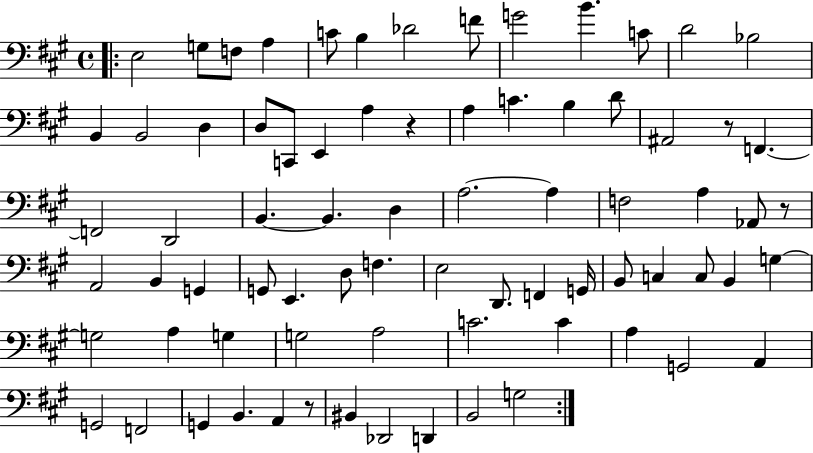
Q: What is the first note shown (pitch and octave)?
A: E3